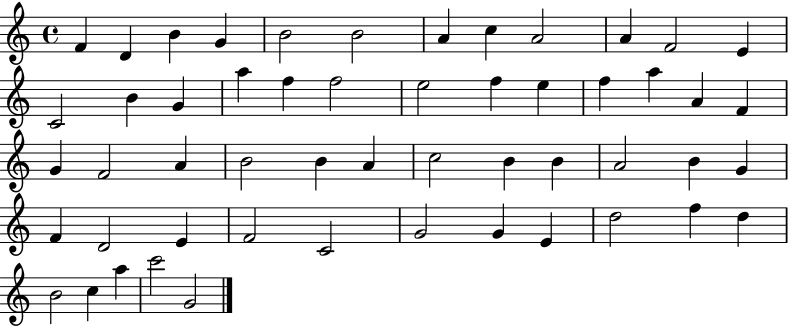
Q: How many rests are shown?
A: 0